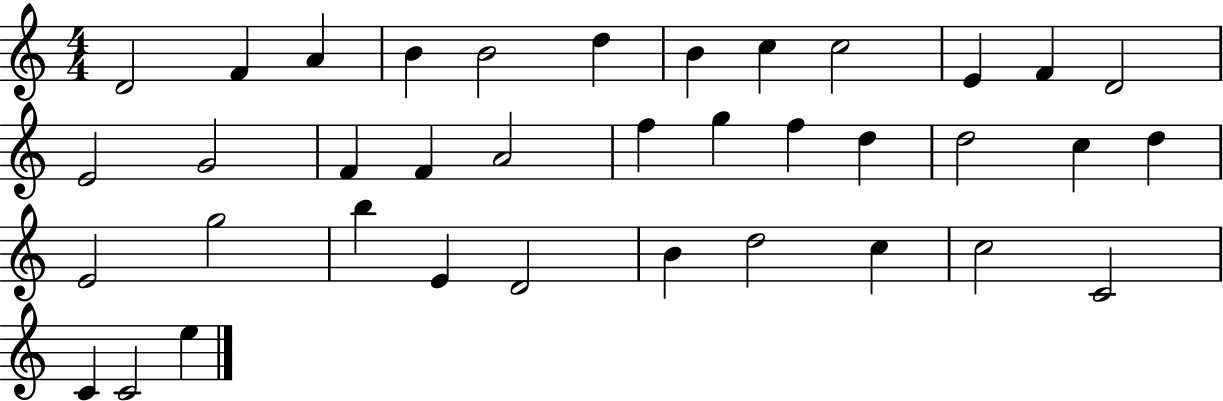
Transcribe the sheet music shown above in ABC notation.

X:1
T:
M:4/4
L:1/8
K:C
D4 F2 A2 | B2 B4 d2 | B2 c2 c4 | E2 F2 D4 |
E4 G4 | F2 F2 A4 | f2 g2 f2 d2 | d4 c2 d2 |
E4 g4 | b2 E2 D4 | B2 d4 c2 | c4 C4 |
C2 C4 e2 |]